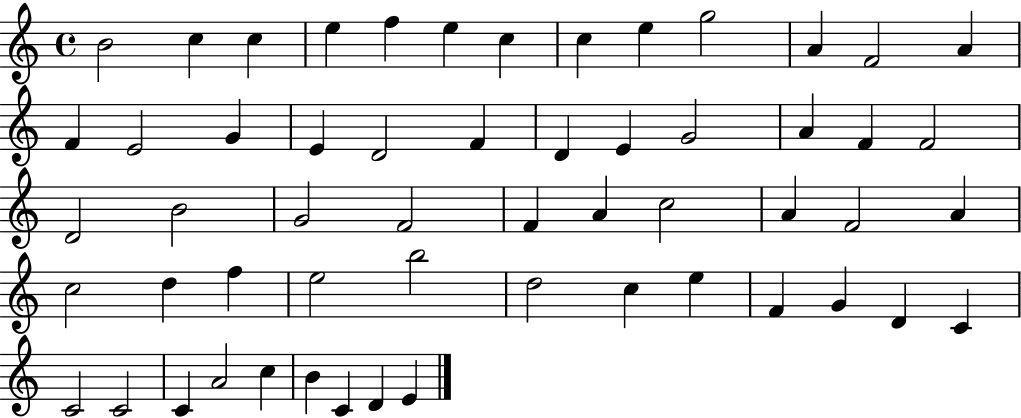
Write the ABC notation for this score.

X:1
T:
M:C
L:1/8
K:C
B4 c2 c2 | e2 f2 e2 c2 | c2 e2 g4 | A2 F4 A2 |
F2 E4 G2 | E2 D4 F2 | D2 E2 G4 | A2 F2 F4 |
D4 B4 | G4 F4 | F2 A2 c4 | A2 F4 A2 |
c4 d2 f2 | e4 b4 | d4 c2 e2 | F2 G2 D2 C2 |
C4 C4 | C2 A4 c2 | B2 C2 D2 E2 |]